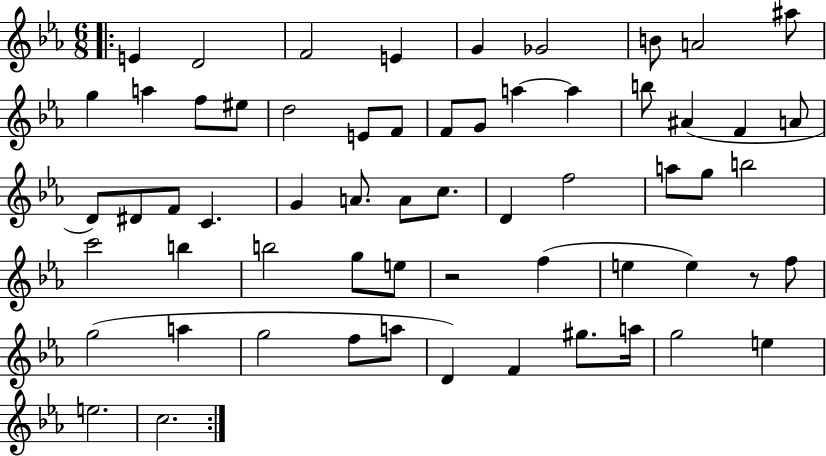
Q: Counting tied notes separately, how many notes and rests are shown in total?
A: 61